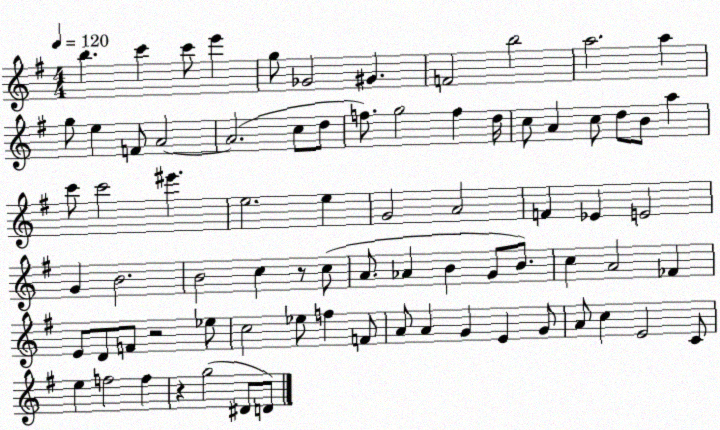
X:1
T:
M:4/4
L:1/8
Q:1/4=120
K:G
b3 c'2 c' e'2 | g _G4 ^G3 | =F4 b4 | a6 a2 |
g e2 =F A4- | (A6 c d | =f3/2) g4 =f2 d/2 | c A2 c d B a2 |
c' c'4 ^e'3 | e6 e2 | G4 A4 | =F2 _E2 =E4 |
G2 B6 | B4 c2 z (c | A3/2 _A2 B2 G B3/2) | c2 A4 _F2 |
E D =F z4 _e | c4 _e =f2 =F | A A2 G2 E2 G | A c2 E4 C |
e2 =f4 =f2 | z2 (g4 ^D =D) |]